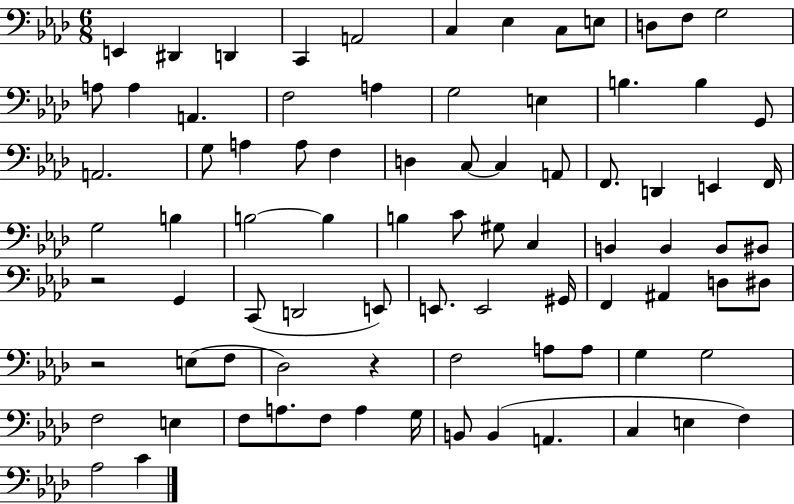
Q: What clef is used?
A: bass